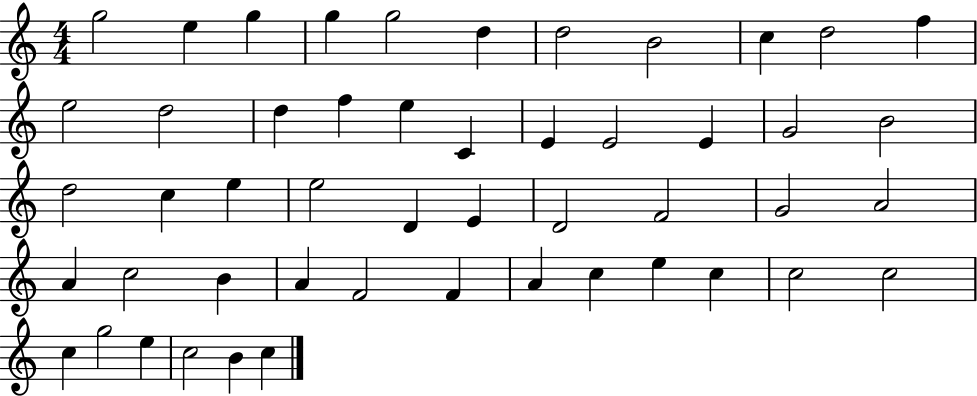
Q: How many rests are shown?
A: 0